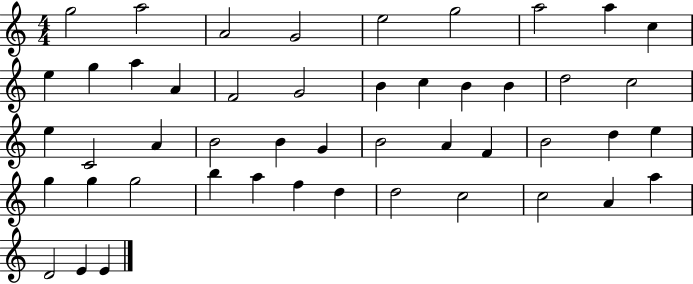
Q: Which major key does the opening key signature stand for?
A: C major